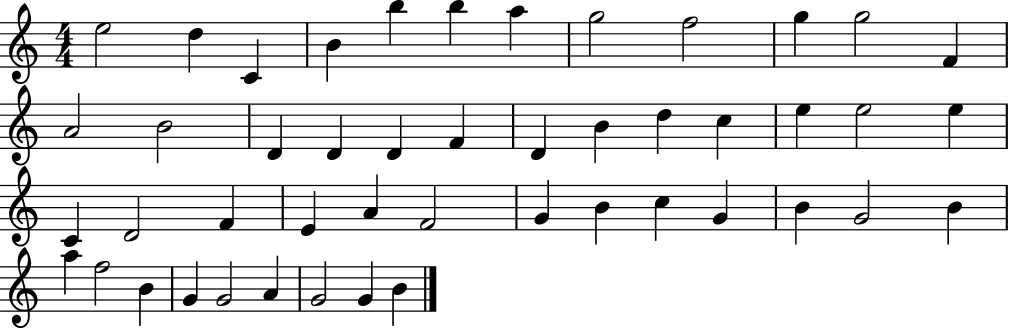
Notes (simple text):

E5/h D5/q C4/q B4/q B5/q B5/q A5/q G5/h F5/h G5/q G5/h F4/q A4/h B4/h D4/q D4/q D4/q F4/q D4/q B4/q D5/q C5/q E5/q E5/h E5/q C4/q D4/h F4/q E4/q A4/q F4/h G4/q B4/q C5/q G4/q B4/q G4/h B4/q A5/q F5/h B4/q G4/q G4/h A4/q G4/h G4/q B4/q